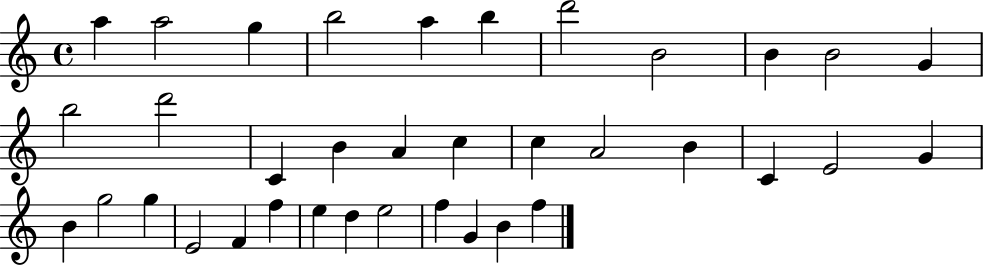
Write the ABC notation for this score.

X:1
T:
M:C
L:1/8
K:C
a2 a4 g2 | b4 a2 b2 | d'4 B4 | B2 B4 G2 |
b4 d'4 | C2 B2 A2 c2 | c2 A4 B2 | C2 E4 G2 |
B2 g4 g2 | E4 F2 f2 | e2 d2 e4 | f2 G2 B2 f2 |]